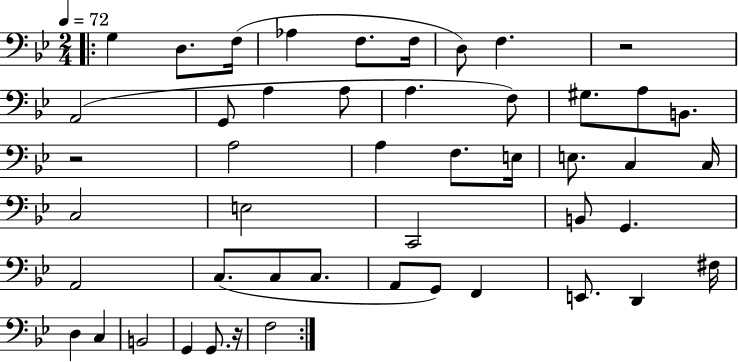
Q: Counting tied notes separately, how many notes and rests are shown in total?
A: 48